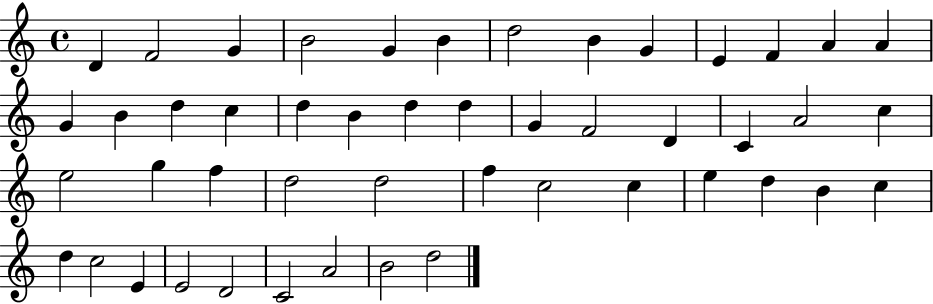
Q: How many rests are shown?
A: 0